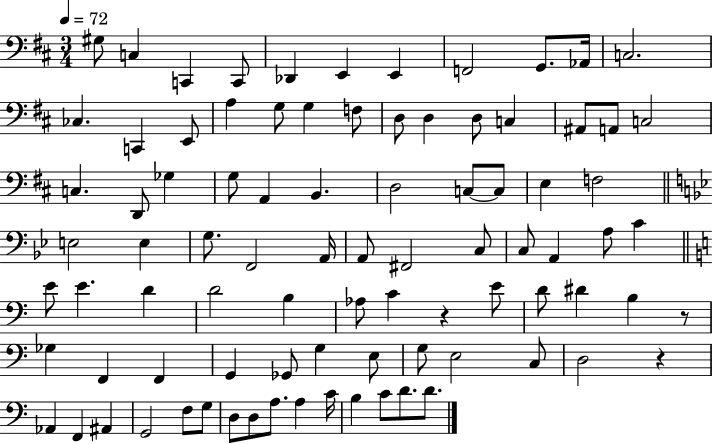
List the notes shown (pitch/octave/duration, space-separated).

G#3/e C3/q C2/q C2/e Db2/q E2/q E2/q F2/h G2/e. Ab2/s C3/h. Cb3/q. C2/q E2/e A3/q G3/e G3/q F3/e D3/e D3/q D3/e C3/q A#2/e A2/e C3/h C3/q. D2/e Gb3/q G3/e A2/q B2/q. D3/h C3/e C3/e E3/q F3/h E3/h E3/q G3/e. F2/h A2/s A2/e F#2/h C3/e C3/e A2/q A3/e C4/q E4/e E4/q. D4/q D4/h B3/q Ab3/e C4/q R/q E4/e D4/e D#4/q B3/q R/e Gb3/q F2/q F2/q G2/q Gb2/e G3/q E3/e G3/e E3/h C3/e D3/h R/q Ab2/q F2/q A#2/q G2/h F3/e G3/e D3/e D3/e A3/e. A3/q C4/s B3/q C4/e D4/e. D4/e.